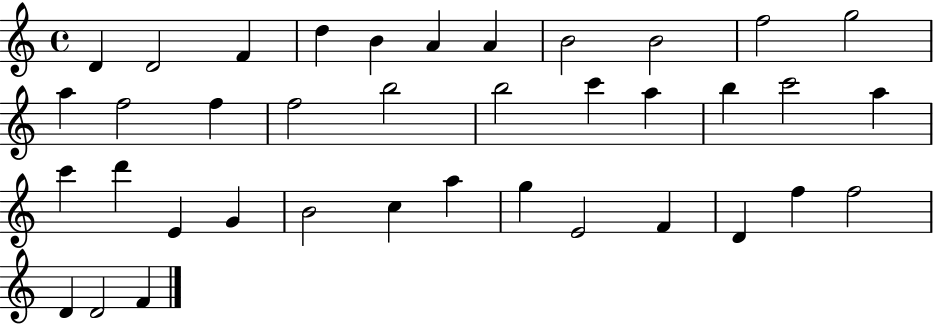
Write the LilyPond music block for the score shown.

{
  \clef treble
  \time 4/4
  \defaultTimeSignature
  \key c \major
  d'4 d'2 f'4 | d''4 b'4 a'4 a'4 | b'2 b'2 | f''2 g''2 | \break a''4 f''2 f''4 | f''2 b''2 | b''2 c'''4 a''4 | b''4 c'''2 a''4 | \break c'''4 d'''4 e'4 g'4 | b'2 c''4 a''4 | g''4 e'2 f'4 | d'4 f''4 f''2 | \break d'4 d'2 f'4 | \bar "|."
}